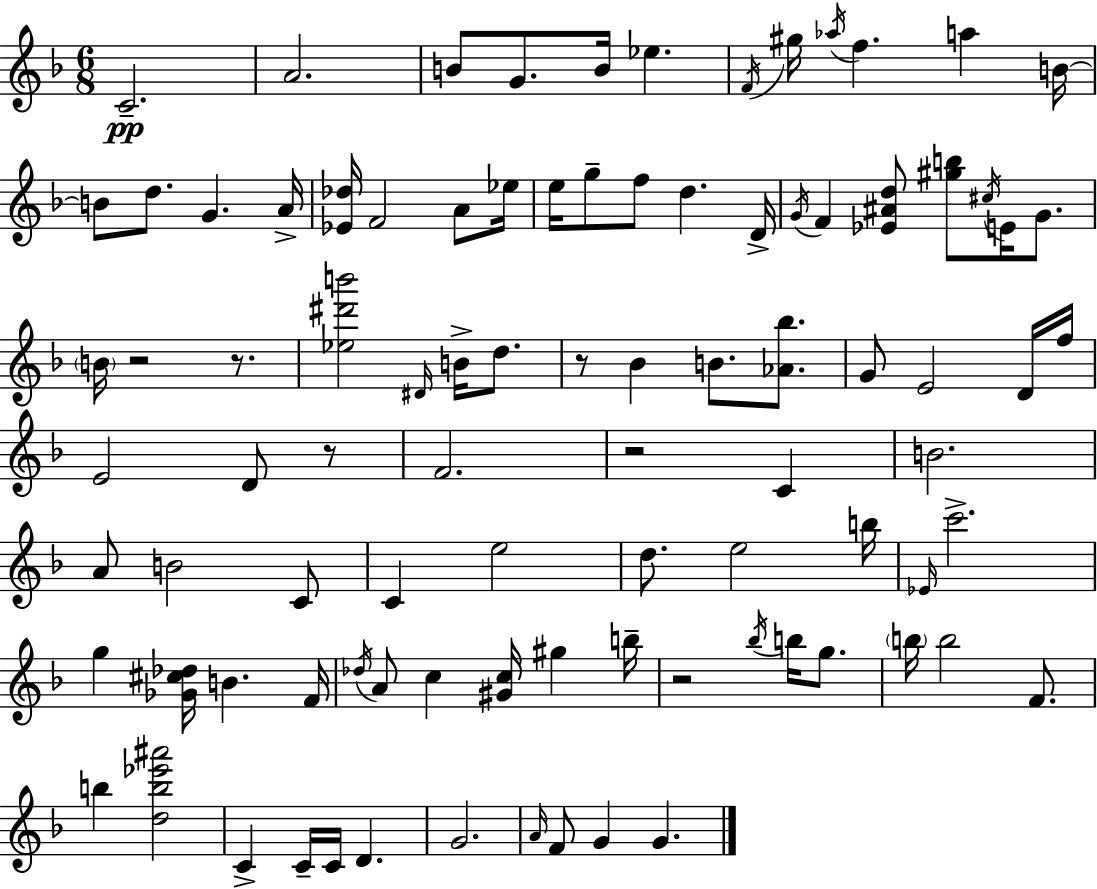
{
  \clef treble
  \numericTimeSignature
  \time 6/8
  \key f \major
  c'2.--\pp | a'2. | b'8 g'8. b'16 ees''4. | \acciaccatura { f'16 } gis''16 \acciaccatura { aes''16 } f''4. a''4 b'16~ | \break b'8 d''8. g'4. a'16-> | <ees' des''>16 f'2 a'8 ees''16 | e''16 g''8-- f''8 d''4. d'16-> | \acciaccatura { g'16 } f'4 <ees' ais' d''>8 <gis'' b''>8 \acciaccatura { cis''16 } e'16 g'8. | \break \parenthesize b'16 r2 r8. | <ees'' dis''' b'''>2 \grace { dis'16 } b'16-> d''8. | r8 bes'4 b'8. <aes' bes''>8. | g'8 e'2 d'16 f''16 | \break e'2 d'8 r8 | f'2. | r2 c'4 | b'2. | \break a'8 b'2 c'8 | c'4 e''2 | d''8. e''2 b''16 | \grace { ees'16 } c'''2.-> | \break g''4 <ges' cis'' des''>16 b'4. f'16 | \acciaccatura { des''16 } a'8 c''4 <gis' c''>16 gis''4 b''16-- | r2 \acciaccatura { bes''16 } b''16 g''8. | \parenthesize b''16 b''2 f'8. | \break b''4 <d'' b'' ees''' ais'''>2 | c'4-> c'16-- c'16 d'4. | g'2. | \grace { a'16 } f'8 g'4 g'4. | \break \bar "|."
}